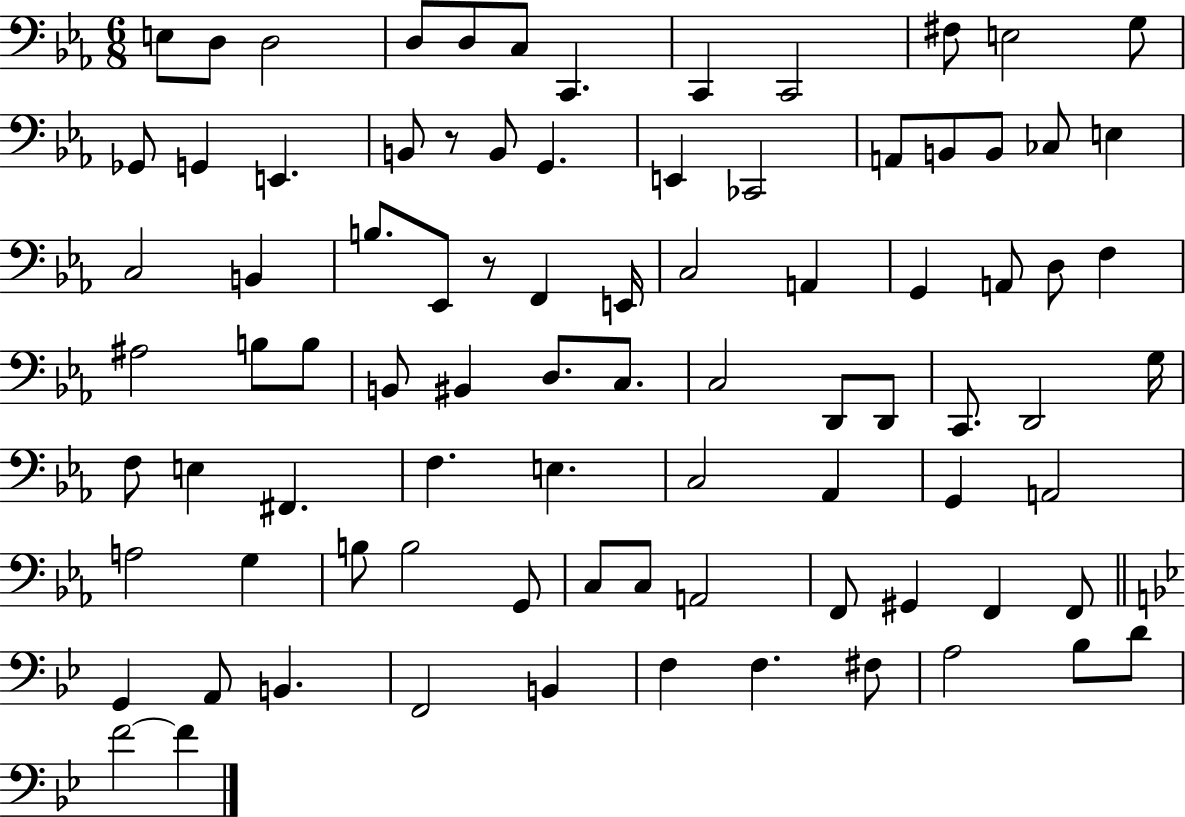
{
  \clef bass
  \numericTimeSignature
  \time 6/8
  \key ees \major
  e8 d8 d2 | d8 d8 c8 c,4. | c,4 c,2 | fis8 e2 g8 | \break ges,8 g,4 e,4. | b,8 r8 b,8 g,4. | e,4 ces,2 | a,8 b,8 b,8 ces8 e4 | \break c2 b,4 | b8. ees,8 r8 f,4 e,16 | c2 a,4 | g,4 a,8 d8 f4 | \break ais2 b8 b8 | b,8 bis,4 d8. c8. | c2 d,8 d,8 | c,8. d,2 g16 | \break f8 e4 fis,4. | f4. e4. | c2 aes,4 | g,4 a,2 | \break a2 g4 | b8 b2 g,8 | c8 c8 a,2 | f,8 gis,4 f,4 f,8 | \break \bar "||" \break \key bes \major g,4 a,8 b,4. | f,2 b,4 | f4 f4. fis8 | a2 bes8 d'8 | \break f'2~ f'4 | \bar "|."
}